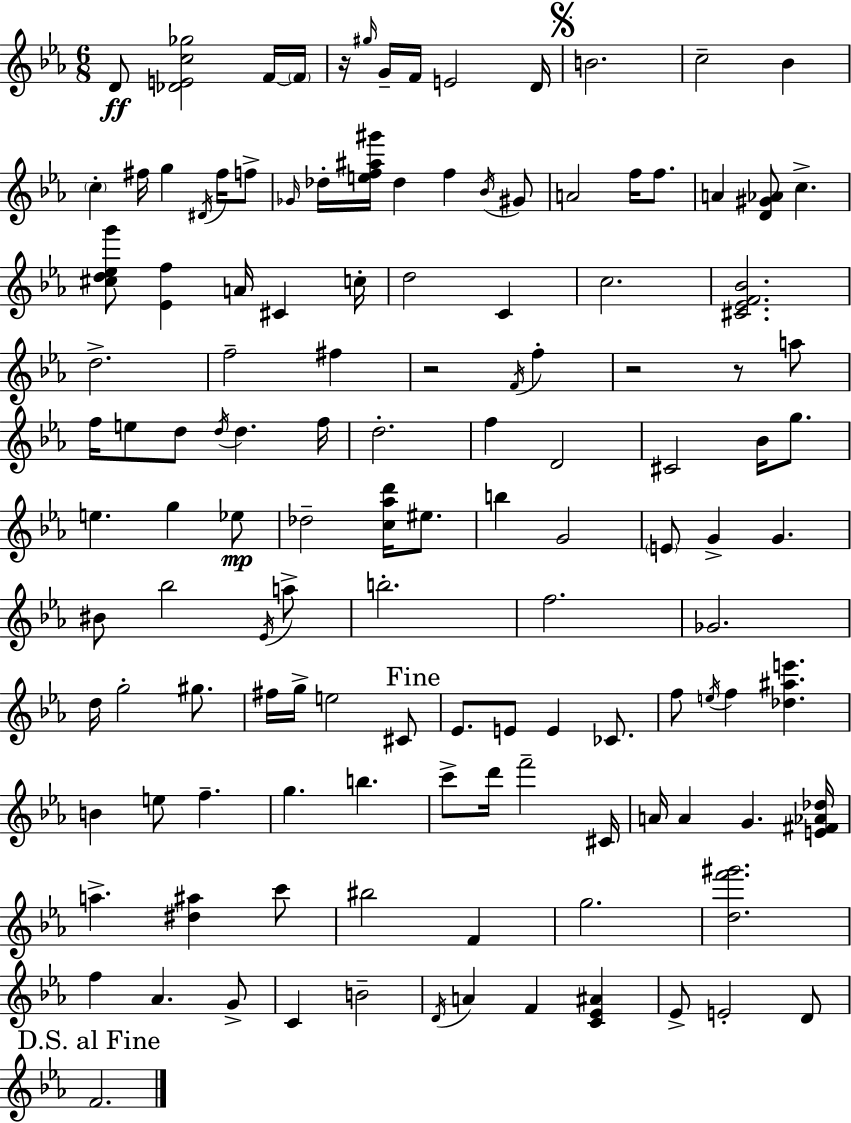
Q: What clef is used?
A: treble